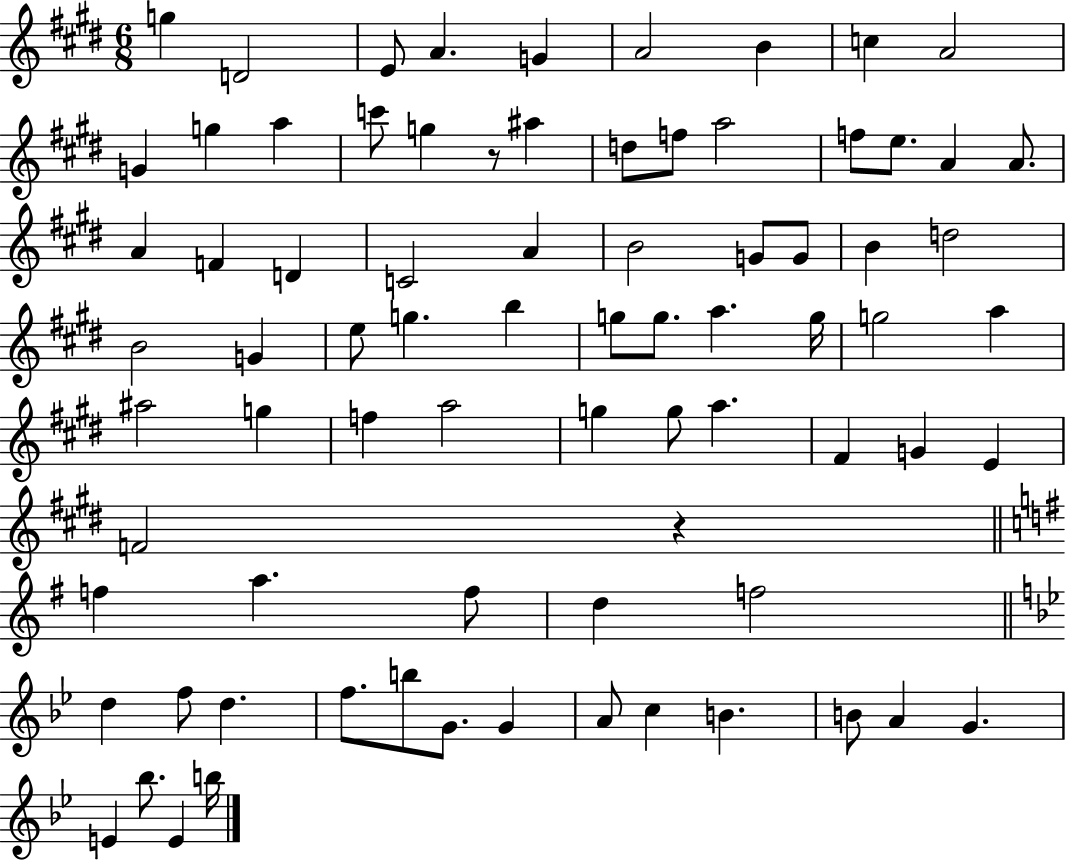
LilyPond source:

{
  \clef treble
  \numericTimeSignature
  \time 6/8
  \key e \major
  g''4 d'2 | e'8 a'4. g'4 | a'2 b'4 | c''4 a'2 | \break g'4 g''4 a''4 | c'''8 g''4 r8 ais''4 | d''8 f''8 a''2 | f''8 e''8. a'4 a'8. | \break a'4 f'4 d'4 | c'2 a'4 | b'2 g'8 g'8 | b'4 d''2 | \break b'2 g'4 | e''8 g''4. b''4 | g''8 g''8. a''4. g''16 | g''2 a''4 | \break ais''2 g''4 | f''4 a''2 | g''4 g''8 a''4. | fis'4 g'4 e'4 | \break f'2 r4 | \bar "||" \break \key g \major f''4 a''4. f''8 | d''4 f''2 | \bar "||" \break \key g \minor d''4 f''8 d''4. | f''8. b''8 g'8. g'4 | a'8 c''4 b'4. | b'8 a'4 g'4. | \break e'4 bes''8. e'4 b''16 | \bar "|."
}